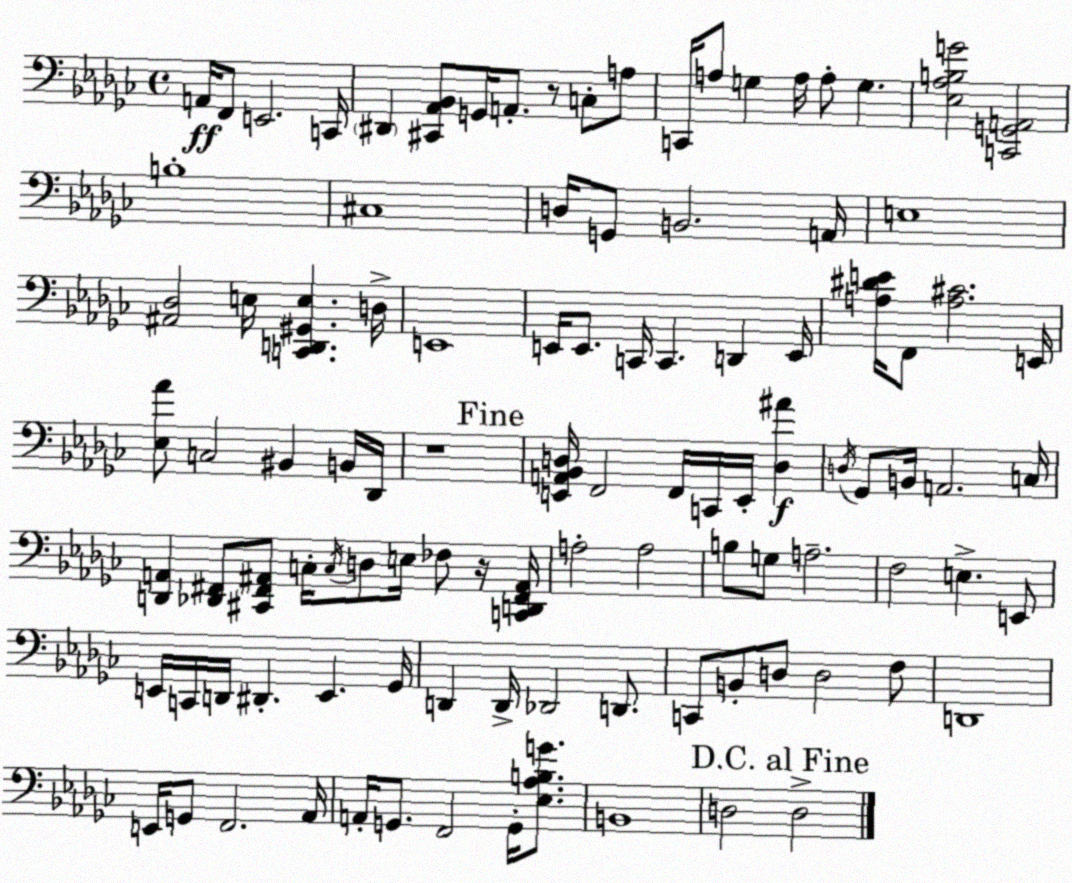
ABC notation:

X:1
T:
M:C
L:1/8
K:Ebm clef=bass
!ff!=A,,/2 F,, =E,,6 =C,,/2 | ^D,,2 [^C,,A,,B,,] =G,,/2 .=A,,3/2 z .=C, =A, | =C,,/2 =A, =G,2 =A,/2 .=A, =G,3 | [E,A,=B,=G]4 [=C,,=G,,=A,,]4 |
.=B,8 | ^C,8 | =D,/2 =G,, =B,,6 =A,,/2 | =E,8 |
[^A,,D,]4 =E,/2 [=C,,=D,,^G,,=E,]3 !accent!=D,/2 | =E,,8 | =E,,/2 =E,,3/2 =C,,/2 =C,,3 =D,,2 =E,,/2 | [=A,^D=E]/2 F,, [=A,^C]6 =E,,/2 |
[E,A] =C,4 ^B,,2 =B,,/2 D,,/2 | z8 "^Fine"| [=E,,=A,,B,,=D,]/2 F,,4 F,,/2 =C,,/2 .=E,,/2 !f![=D,^A]2 | {/=D,/2} G,, =B,,/2 =A,,6 =C,/2 |
[=D,,=A,,]2 [_D,,^F,,] [^C,,^F,,^A,,] .=C,/2 {/=C,/2} =D, =E,/2 _F, z/2 [=C,,=D,,^F,,^A,,]/2 | .=A,4 =A,4 | =B, =G, !tenuto!=A,6 | F,4 !accent!=E,3 =E,, |
=E,,/2 =C,,/2 =D,,/2 .^D,,3 =E,,3 G,,/2 | =D,,2 !accent!=D,,/2 _D,,4 =D,,3/2 | =C,, .=B,, =D, =D,4 F, | =D,,8 |
=E,,/2 =G,, F,,6 A,,/2 | .=A,,/2 =G,,3/2 F,,4 .=G,,/2 [E,_A,=B,=G]3/2 | =B,,8 | =D,4 !accent!=D,4 "^D.C. al Fine"|]